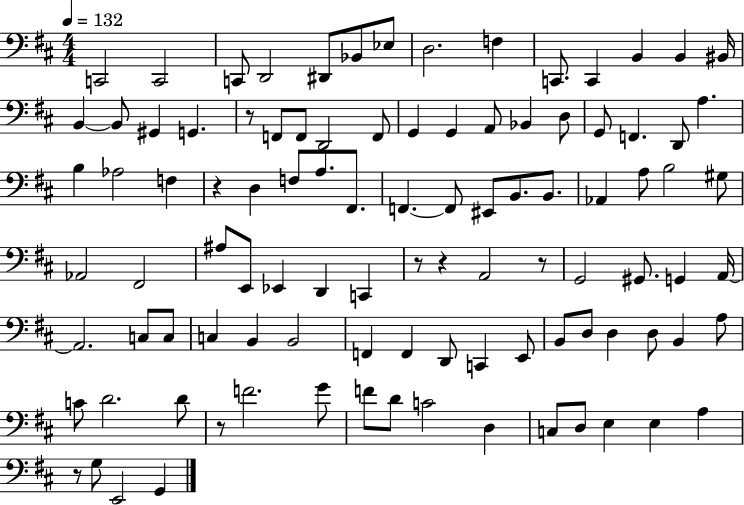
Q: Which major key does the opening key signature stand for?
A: D major